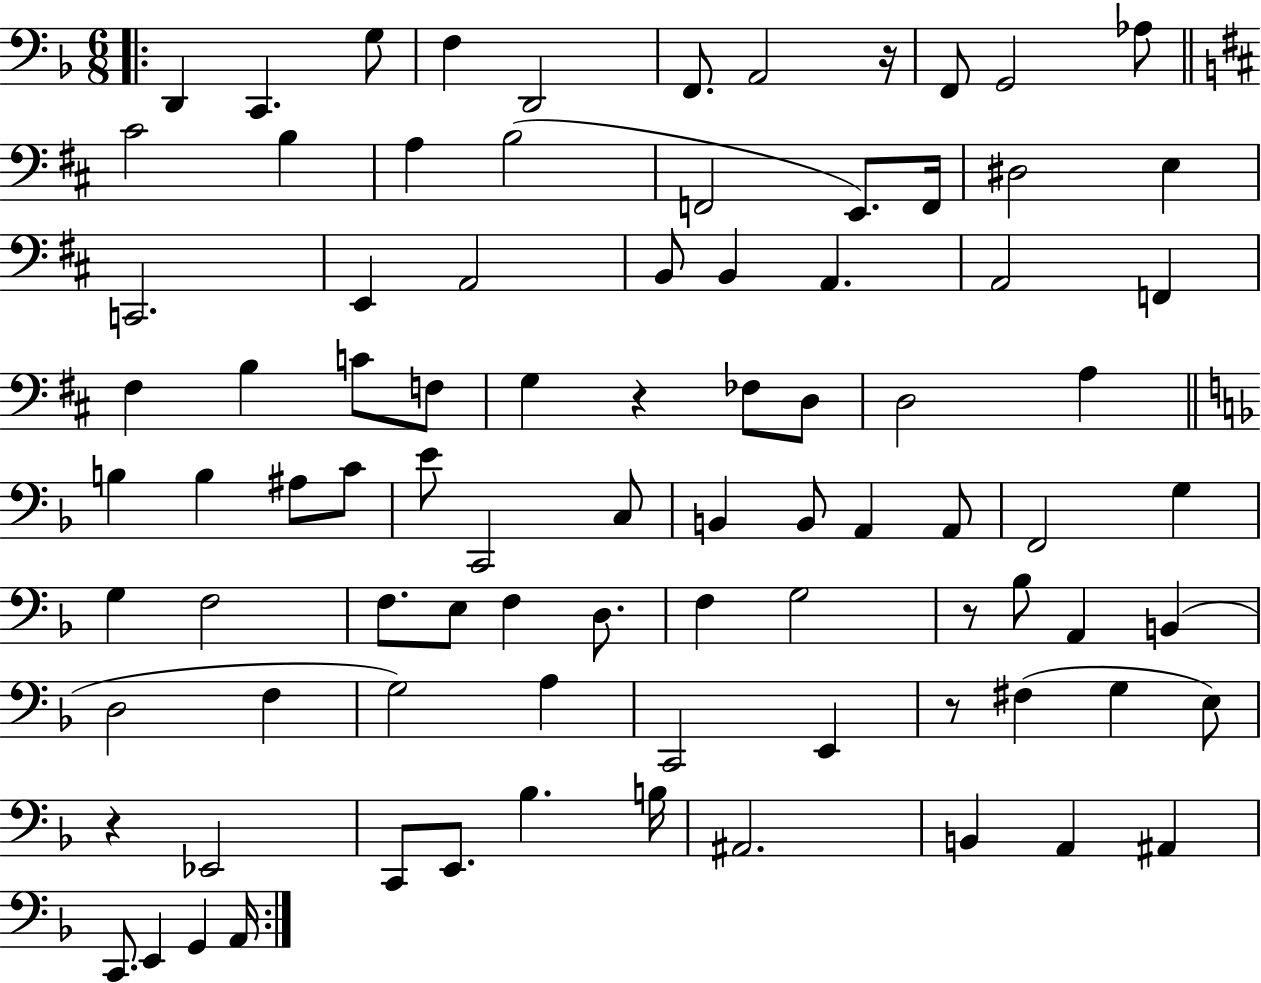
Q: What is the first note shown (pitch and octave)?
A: D2